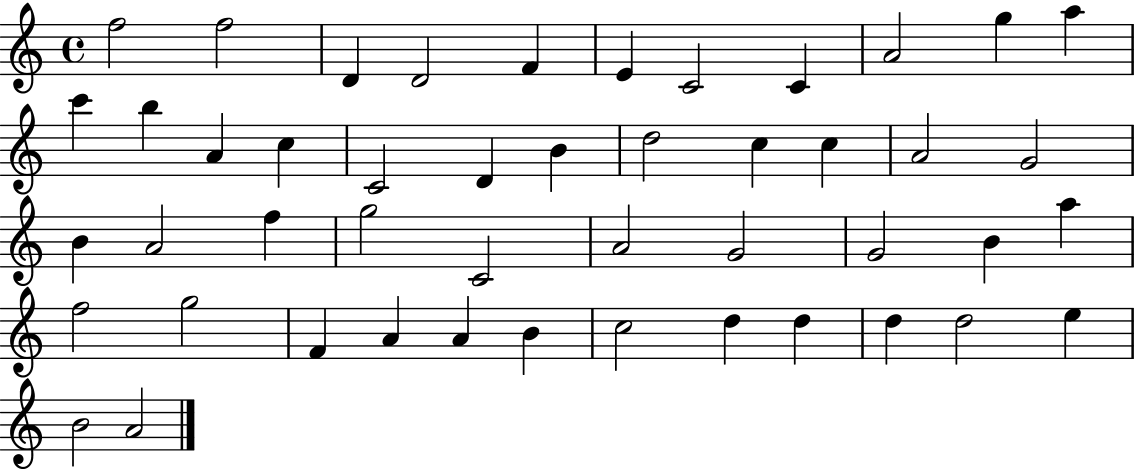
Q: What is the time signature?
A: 4/4